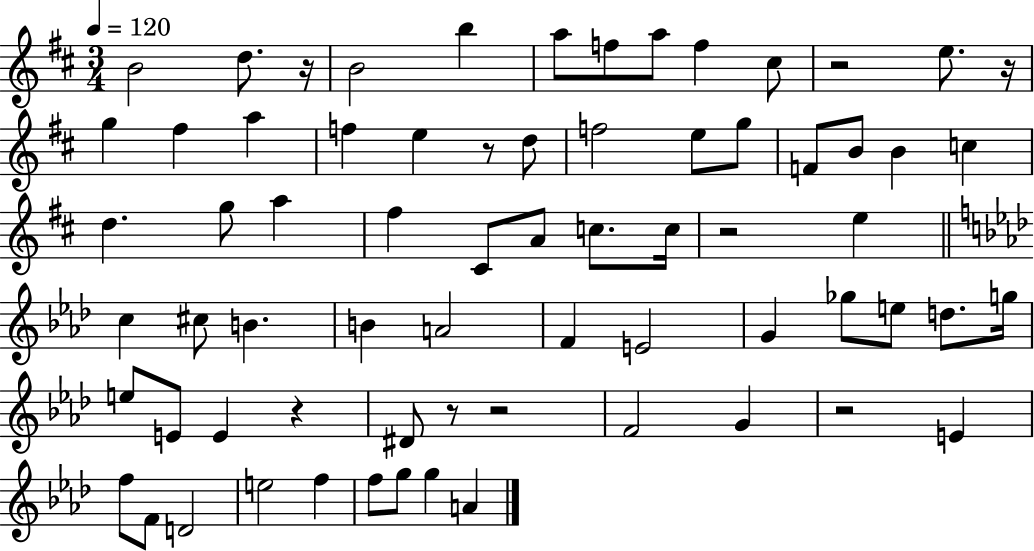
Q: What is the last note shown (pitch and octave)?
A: A4